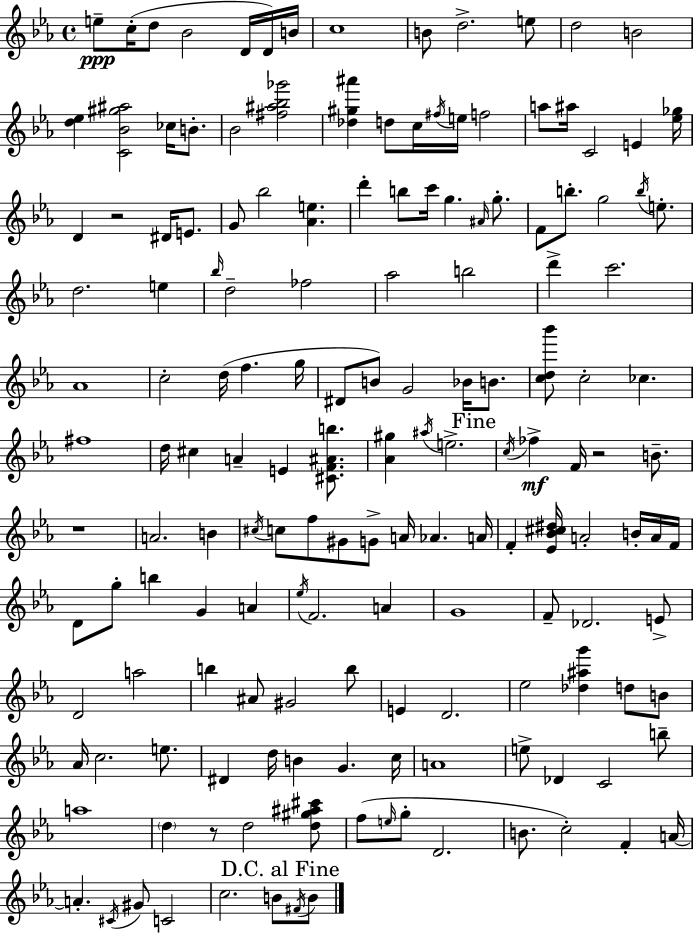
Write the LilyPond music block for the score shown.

{
  \clef treble
  \time 4/4
  \defaultTimeSignature
  \key c \minor
  e''8--\ppp c''16-.( d''8 bes'2 d'16 d'16) b'16 | c''1 | b'8 d''2.-> e''8 | d''2 b'2 | \break <d'' ees''>4 <c' bes' gis'' ais''>2 ces''16 b'8.-. | bes'2 <fis'' ais'' bes'' ges'''>2 | <des'' gis'' ais'''>4 d''8 c''16 \acciaccatura { fis''16 } e''16 f''2 | a''8 ais''16 c'2 e'4 <ees'' ges''>16 | \break d'4 r2 dis'16 e'8. | g'8 bes''2 <aes' e''>4. | d'''4-. b''8 c'''16 g''4. \grace { ais'16 } g''8.-. | f'8 b''8.-. g''2 \acciaccatura { b''16 } e''8.-. | \break d''2. e''4 | \grace { bes''16 } d''2-- fes''2 | aes''2 b''2 | d'''4-> c'''2. | \break aes'1 | c''2-. d''16( f''4. g''16 | dis'8 b'8) g'2 bes'16 b'8. | <c'' d'' bes'''>8 c''2-. ces''4. | \break fis''1 | d''16 cis''4 a'4-- e'4 <cis' f' ais' b''>8. | <aes' gis''>4 \acciaccatura { ais''16 } e''2.-> | \once \override Score.RehearsalMark.break-visibility = #begin-of-line-invisible \once \override Score.RehearsalMark.self-alignment-X = #RIGHT \mark "Fine" \acciaccatura { c''16 }\mf fes''4-> f'16 r2 b'8.-- | \break r1 | a'2. b'4 | \acciaccatura { cis''16 } c''8 f''8 gis'8 g'8-> a'16 aes'4. a'16 | f'4-. <ees' bes' cis'' dis''>16 a'2-. b'16-. a'16 f'16 | \break d'8 g''8-. b''4 g'4 a'4 | \acciaccatura { ees''16 } f'2. a'4 | g'1 | f'8-- des'2. e'8-> | \break d'2 a''2 | b''4 ais'8 gis'2 b''8 | e'4 d'2. | ees''2 <des'' ais'' g'''>4 d''8 b'8 | \break aes'16 c''2. e''8. | dis'4 d''16 b'4 g'4. c''16 | a'1 | e''8-> des'4 c'2 b''8-- | \break a''1 | \parenthesize d''4 r8 d''2 <d'' gis'' ais'' cis'''>8 | f''8( \grace { e''16 } g''8-. d'2. | b'8. c''2-.) f'4-. a'16~ | \break a'4.-. \acciaccatura { cis'16 } gis'8 c'2 | c''2. b'8 \acciaccatura { fis'16 } b'8 | \once \override Score.RehearsalMark.break-visibility = #begin-of-line-invisible \once \override Score.RehearsalMark.self-alignment-X = #RIGHT \mark "D.C. al Fine" \bar "|."
}